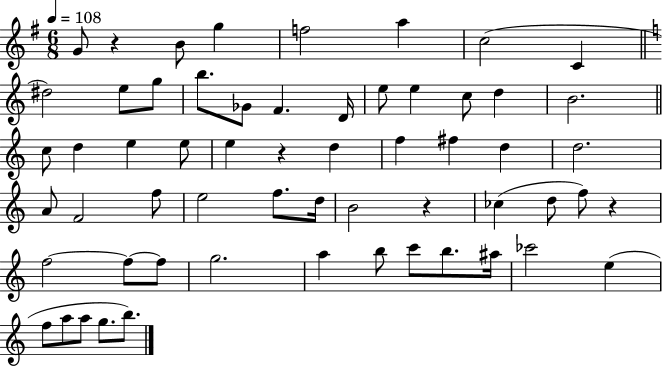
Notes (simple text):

G4/e R/q B4/e G5/q F5/h A5/q C5/h C4/q D#5/h E5/e G5/e B5/e. Gb4/e F4/q. D4/s E5/e E5/q C5/e D5/q B4/h. C5/e D5/q E5/q E5/e E5/q R/q D5/q F5/q F#5/q D5/q D5/h. A4/e F4/h F5/e E5/h F5/e. D5/s B4/h R/q Cb5/q D5/e F5/e R/q F5/h F5/e F5/e G5/h. A5/q B5/e C6/e B5/e. A#5/s Cb6/h E5/q F5/e A5/e A5/e G5/e. B5/e.